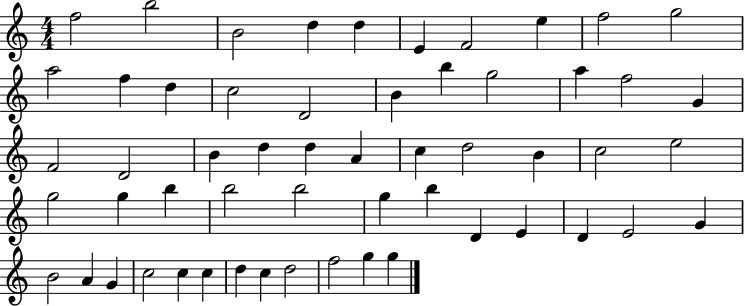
X:1
T:
M:4/4
L:1/8
K:C
f4 b4 | B4 d2 d2 | E2 F4 e2 | f4 g4 |
a4 f2 d2 | c4 D4 | B2 b2 g4 | a2 f4 G2 |
F4 D4 | B2 d2 d2 A2 | c2 d4 B2 | c4 e4 |
g4 g2 b2 | b4 b4 | g2 b2 D2 E2 | D2 E4 G2 |
B4 A2 G2 | c4 c2 c2 | d2 c2 d4 | f4 g2 g2 |]